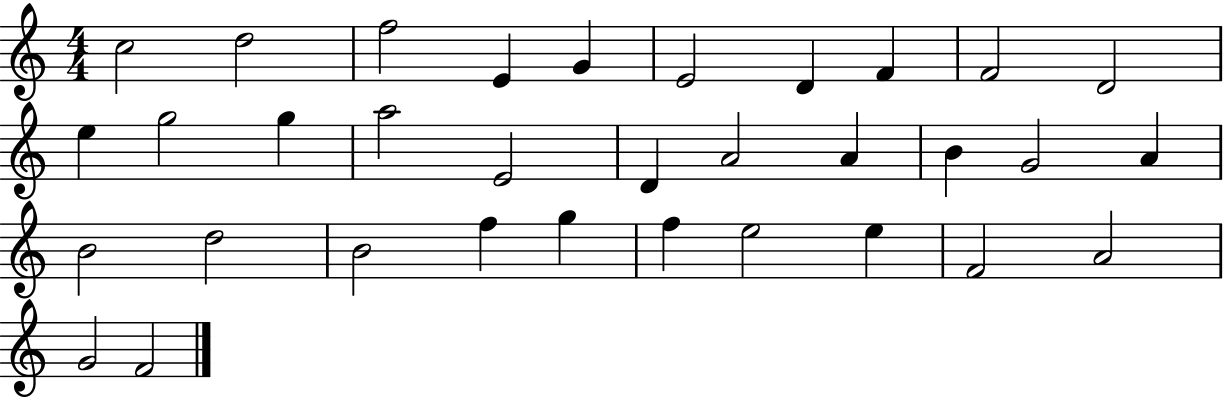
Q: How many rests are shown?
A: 0